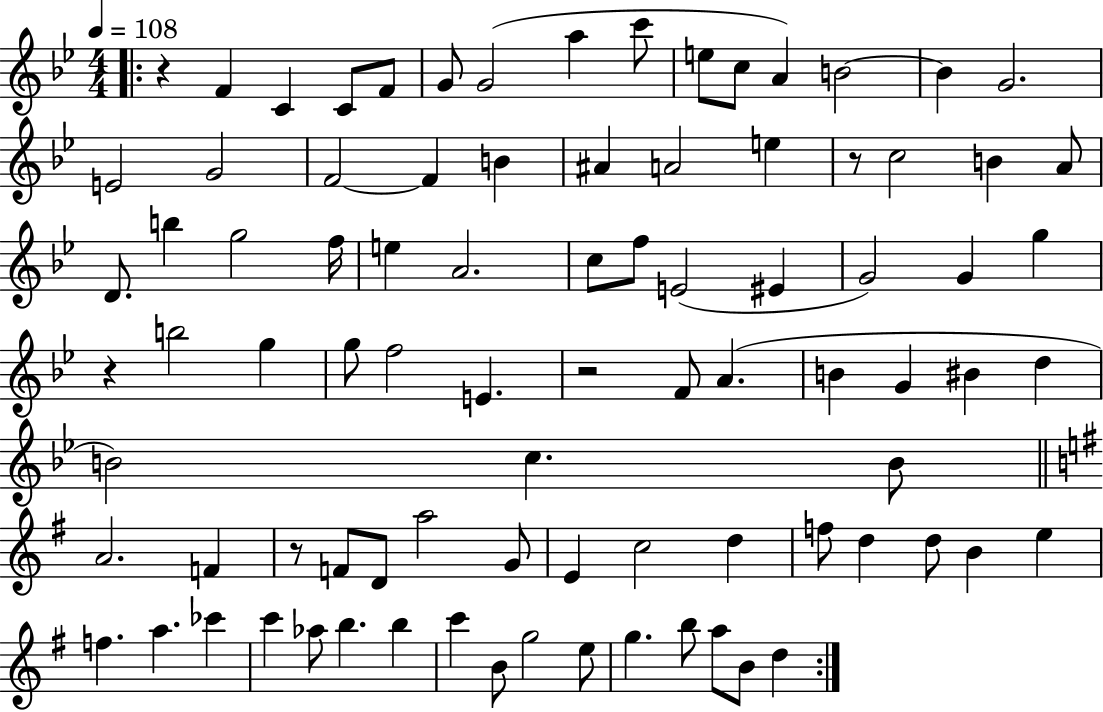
X:1
T:
M:4/4
L:1/8
Q:1/4=108
K:Bb
|: z2 F2 C2 C F | G (G4 a2 c' | =e c A2) =B4- | =B2 G6 |
=E4 G4 | F4- F2 =B2 | ^A2 =A4 =e2 | z c4 =B2 A |
D3/2 =b2 g4 f/2 | =e2 A6 | c f (=E4 ^E2 | G4) G2 g2 |
z2 =b4 g2 | g f4 =E3 | z4 F (A3 | =B2 G2 ^B2 d2 |
=B4) c3 =B ||
K:G
A6 =F2 | z =F D a4 G | E2 c4 d2 | =f d2 d B2 e2 |
=f3 a3 _c'2 | c'2 _a b3 b2 | c'2 B g4 e | g3 b a B d2 :|